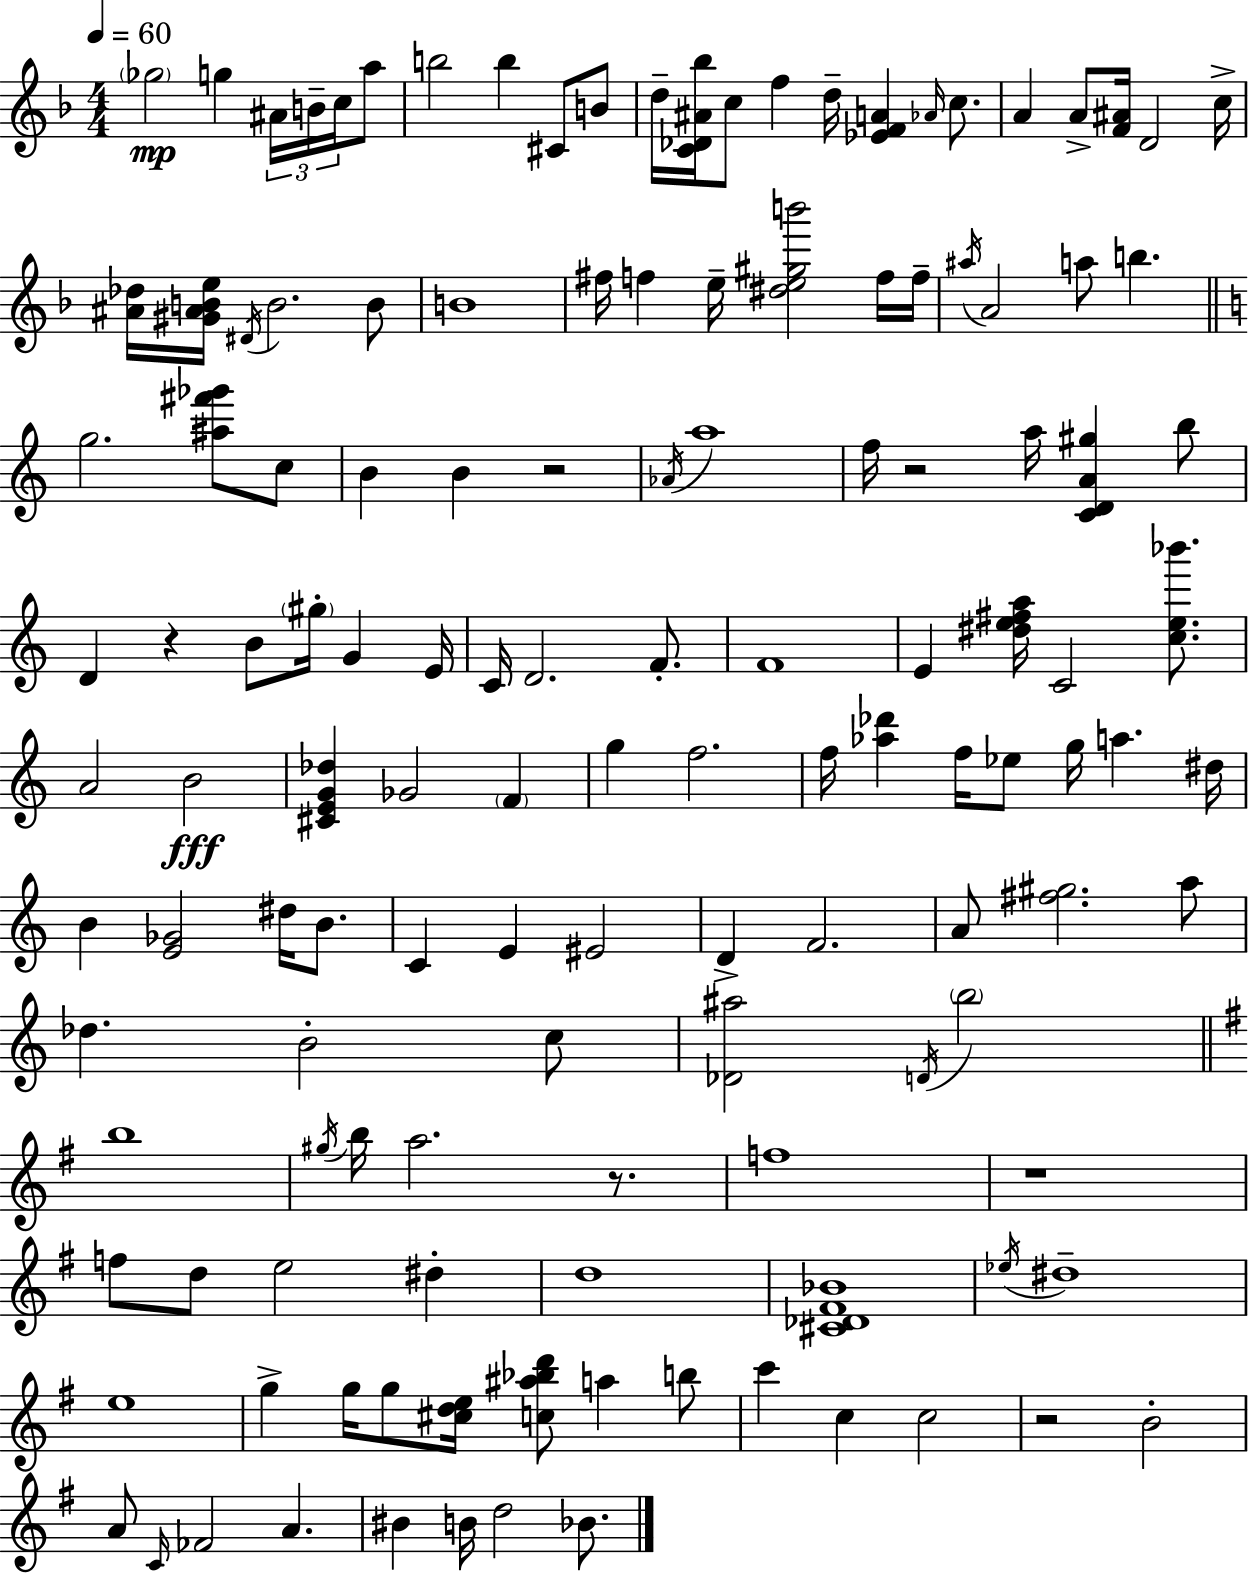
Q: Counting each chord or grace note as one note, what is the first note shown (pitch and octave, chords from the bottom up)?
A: Gb5